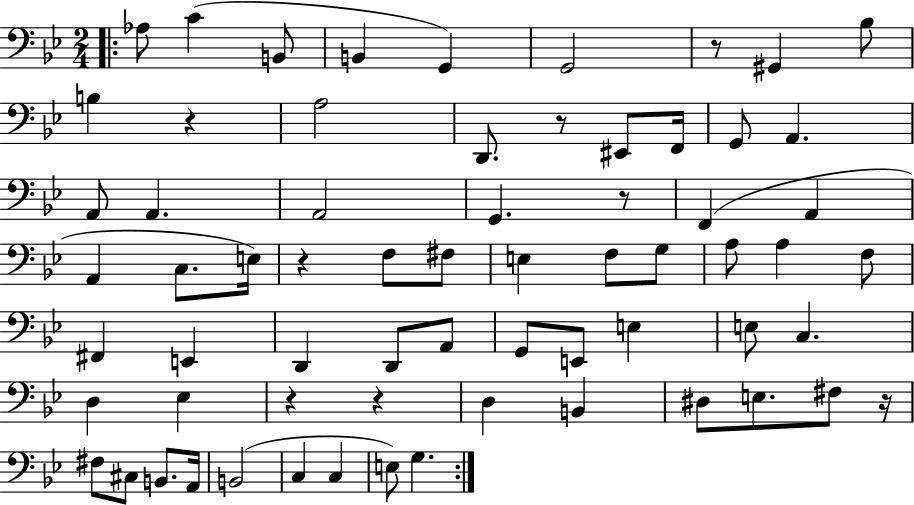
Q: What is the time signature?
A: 2/4